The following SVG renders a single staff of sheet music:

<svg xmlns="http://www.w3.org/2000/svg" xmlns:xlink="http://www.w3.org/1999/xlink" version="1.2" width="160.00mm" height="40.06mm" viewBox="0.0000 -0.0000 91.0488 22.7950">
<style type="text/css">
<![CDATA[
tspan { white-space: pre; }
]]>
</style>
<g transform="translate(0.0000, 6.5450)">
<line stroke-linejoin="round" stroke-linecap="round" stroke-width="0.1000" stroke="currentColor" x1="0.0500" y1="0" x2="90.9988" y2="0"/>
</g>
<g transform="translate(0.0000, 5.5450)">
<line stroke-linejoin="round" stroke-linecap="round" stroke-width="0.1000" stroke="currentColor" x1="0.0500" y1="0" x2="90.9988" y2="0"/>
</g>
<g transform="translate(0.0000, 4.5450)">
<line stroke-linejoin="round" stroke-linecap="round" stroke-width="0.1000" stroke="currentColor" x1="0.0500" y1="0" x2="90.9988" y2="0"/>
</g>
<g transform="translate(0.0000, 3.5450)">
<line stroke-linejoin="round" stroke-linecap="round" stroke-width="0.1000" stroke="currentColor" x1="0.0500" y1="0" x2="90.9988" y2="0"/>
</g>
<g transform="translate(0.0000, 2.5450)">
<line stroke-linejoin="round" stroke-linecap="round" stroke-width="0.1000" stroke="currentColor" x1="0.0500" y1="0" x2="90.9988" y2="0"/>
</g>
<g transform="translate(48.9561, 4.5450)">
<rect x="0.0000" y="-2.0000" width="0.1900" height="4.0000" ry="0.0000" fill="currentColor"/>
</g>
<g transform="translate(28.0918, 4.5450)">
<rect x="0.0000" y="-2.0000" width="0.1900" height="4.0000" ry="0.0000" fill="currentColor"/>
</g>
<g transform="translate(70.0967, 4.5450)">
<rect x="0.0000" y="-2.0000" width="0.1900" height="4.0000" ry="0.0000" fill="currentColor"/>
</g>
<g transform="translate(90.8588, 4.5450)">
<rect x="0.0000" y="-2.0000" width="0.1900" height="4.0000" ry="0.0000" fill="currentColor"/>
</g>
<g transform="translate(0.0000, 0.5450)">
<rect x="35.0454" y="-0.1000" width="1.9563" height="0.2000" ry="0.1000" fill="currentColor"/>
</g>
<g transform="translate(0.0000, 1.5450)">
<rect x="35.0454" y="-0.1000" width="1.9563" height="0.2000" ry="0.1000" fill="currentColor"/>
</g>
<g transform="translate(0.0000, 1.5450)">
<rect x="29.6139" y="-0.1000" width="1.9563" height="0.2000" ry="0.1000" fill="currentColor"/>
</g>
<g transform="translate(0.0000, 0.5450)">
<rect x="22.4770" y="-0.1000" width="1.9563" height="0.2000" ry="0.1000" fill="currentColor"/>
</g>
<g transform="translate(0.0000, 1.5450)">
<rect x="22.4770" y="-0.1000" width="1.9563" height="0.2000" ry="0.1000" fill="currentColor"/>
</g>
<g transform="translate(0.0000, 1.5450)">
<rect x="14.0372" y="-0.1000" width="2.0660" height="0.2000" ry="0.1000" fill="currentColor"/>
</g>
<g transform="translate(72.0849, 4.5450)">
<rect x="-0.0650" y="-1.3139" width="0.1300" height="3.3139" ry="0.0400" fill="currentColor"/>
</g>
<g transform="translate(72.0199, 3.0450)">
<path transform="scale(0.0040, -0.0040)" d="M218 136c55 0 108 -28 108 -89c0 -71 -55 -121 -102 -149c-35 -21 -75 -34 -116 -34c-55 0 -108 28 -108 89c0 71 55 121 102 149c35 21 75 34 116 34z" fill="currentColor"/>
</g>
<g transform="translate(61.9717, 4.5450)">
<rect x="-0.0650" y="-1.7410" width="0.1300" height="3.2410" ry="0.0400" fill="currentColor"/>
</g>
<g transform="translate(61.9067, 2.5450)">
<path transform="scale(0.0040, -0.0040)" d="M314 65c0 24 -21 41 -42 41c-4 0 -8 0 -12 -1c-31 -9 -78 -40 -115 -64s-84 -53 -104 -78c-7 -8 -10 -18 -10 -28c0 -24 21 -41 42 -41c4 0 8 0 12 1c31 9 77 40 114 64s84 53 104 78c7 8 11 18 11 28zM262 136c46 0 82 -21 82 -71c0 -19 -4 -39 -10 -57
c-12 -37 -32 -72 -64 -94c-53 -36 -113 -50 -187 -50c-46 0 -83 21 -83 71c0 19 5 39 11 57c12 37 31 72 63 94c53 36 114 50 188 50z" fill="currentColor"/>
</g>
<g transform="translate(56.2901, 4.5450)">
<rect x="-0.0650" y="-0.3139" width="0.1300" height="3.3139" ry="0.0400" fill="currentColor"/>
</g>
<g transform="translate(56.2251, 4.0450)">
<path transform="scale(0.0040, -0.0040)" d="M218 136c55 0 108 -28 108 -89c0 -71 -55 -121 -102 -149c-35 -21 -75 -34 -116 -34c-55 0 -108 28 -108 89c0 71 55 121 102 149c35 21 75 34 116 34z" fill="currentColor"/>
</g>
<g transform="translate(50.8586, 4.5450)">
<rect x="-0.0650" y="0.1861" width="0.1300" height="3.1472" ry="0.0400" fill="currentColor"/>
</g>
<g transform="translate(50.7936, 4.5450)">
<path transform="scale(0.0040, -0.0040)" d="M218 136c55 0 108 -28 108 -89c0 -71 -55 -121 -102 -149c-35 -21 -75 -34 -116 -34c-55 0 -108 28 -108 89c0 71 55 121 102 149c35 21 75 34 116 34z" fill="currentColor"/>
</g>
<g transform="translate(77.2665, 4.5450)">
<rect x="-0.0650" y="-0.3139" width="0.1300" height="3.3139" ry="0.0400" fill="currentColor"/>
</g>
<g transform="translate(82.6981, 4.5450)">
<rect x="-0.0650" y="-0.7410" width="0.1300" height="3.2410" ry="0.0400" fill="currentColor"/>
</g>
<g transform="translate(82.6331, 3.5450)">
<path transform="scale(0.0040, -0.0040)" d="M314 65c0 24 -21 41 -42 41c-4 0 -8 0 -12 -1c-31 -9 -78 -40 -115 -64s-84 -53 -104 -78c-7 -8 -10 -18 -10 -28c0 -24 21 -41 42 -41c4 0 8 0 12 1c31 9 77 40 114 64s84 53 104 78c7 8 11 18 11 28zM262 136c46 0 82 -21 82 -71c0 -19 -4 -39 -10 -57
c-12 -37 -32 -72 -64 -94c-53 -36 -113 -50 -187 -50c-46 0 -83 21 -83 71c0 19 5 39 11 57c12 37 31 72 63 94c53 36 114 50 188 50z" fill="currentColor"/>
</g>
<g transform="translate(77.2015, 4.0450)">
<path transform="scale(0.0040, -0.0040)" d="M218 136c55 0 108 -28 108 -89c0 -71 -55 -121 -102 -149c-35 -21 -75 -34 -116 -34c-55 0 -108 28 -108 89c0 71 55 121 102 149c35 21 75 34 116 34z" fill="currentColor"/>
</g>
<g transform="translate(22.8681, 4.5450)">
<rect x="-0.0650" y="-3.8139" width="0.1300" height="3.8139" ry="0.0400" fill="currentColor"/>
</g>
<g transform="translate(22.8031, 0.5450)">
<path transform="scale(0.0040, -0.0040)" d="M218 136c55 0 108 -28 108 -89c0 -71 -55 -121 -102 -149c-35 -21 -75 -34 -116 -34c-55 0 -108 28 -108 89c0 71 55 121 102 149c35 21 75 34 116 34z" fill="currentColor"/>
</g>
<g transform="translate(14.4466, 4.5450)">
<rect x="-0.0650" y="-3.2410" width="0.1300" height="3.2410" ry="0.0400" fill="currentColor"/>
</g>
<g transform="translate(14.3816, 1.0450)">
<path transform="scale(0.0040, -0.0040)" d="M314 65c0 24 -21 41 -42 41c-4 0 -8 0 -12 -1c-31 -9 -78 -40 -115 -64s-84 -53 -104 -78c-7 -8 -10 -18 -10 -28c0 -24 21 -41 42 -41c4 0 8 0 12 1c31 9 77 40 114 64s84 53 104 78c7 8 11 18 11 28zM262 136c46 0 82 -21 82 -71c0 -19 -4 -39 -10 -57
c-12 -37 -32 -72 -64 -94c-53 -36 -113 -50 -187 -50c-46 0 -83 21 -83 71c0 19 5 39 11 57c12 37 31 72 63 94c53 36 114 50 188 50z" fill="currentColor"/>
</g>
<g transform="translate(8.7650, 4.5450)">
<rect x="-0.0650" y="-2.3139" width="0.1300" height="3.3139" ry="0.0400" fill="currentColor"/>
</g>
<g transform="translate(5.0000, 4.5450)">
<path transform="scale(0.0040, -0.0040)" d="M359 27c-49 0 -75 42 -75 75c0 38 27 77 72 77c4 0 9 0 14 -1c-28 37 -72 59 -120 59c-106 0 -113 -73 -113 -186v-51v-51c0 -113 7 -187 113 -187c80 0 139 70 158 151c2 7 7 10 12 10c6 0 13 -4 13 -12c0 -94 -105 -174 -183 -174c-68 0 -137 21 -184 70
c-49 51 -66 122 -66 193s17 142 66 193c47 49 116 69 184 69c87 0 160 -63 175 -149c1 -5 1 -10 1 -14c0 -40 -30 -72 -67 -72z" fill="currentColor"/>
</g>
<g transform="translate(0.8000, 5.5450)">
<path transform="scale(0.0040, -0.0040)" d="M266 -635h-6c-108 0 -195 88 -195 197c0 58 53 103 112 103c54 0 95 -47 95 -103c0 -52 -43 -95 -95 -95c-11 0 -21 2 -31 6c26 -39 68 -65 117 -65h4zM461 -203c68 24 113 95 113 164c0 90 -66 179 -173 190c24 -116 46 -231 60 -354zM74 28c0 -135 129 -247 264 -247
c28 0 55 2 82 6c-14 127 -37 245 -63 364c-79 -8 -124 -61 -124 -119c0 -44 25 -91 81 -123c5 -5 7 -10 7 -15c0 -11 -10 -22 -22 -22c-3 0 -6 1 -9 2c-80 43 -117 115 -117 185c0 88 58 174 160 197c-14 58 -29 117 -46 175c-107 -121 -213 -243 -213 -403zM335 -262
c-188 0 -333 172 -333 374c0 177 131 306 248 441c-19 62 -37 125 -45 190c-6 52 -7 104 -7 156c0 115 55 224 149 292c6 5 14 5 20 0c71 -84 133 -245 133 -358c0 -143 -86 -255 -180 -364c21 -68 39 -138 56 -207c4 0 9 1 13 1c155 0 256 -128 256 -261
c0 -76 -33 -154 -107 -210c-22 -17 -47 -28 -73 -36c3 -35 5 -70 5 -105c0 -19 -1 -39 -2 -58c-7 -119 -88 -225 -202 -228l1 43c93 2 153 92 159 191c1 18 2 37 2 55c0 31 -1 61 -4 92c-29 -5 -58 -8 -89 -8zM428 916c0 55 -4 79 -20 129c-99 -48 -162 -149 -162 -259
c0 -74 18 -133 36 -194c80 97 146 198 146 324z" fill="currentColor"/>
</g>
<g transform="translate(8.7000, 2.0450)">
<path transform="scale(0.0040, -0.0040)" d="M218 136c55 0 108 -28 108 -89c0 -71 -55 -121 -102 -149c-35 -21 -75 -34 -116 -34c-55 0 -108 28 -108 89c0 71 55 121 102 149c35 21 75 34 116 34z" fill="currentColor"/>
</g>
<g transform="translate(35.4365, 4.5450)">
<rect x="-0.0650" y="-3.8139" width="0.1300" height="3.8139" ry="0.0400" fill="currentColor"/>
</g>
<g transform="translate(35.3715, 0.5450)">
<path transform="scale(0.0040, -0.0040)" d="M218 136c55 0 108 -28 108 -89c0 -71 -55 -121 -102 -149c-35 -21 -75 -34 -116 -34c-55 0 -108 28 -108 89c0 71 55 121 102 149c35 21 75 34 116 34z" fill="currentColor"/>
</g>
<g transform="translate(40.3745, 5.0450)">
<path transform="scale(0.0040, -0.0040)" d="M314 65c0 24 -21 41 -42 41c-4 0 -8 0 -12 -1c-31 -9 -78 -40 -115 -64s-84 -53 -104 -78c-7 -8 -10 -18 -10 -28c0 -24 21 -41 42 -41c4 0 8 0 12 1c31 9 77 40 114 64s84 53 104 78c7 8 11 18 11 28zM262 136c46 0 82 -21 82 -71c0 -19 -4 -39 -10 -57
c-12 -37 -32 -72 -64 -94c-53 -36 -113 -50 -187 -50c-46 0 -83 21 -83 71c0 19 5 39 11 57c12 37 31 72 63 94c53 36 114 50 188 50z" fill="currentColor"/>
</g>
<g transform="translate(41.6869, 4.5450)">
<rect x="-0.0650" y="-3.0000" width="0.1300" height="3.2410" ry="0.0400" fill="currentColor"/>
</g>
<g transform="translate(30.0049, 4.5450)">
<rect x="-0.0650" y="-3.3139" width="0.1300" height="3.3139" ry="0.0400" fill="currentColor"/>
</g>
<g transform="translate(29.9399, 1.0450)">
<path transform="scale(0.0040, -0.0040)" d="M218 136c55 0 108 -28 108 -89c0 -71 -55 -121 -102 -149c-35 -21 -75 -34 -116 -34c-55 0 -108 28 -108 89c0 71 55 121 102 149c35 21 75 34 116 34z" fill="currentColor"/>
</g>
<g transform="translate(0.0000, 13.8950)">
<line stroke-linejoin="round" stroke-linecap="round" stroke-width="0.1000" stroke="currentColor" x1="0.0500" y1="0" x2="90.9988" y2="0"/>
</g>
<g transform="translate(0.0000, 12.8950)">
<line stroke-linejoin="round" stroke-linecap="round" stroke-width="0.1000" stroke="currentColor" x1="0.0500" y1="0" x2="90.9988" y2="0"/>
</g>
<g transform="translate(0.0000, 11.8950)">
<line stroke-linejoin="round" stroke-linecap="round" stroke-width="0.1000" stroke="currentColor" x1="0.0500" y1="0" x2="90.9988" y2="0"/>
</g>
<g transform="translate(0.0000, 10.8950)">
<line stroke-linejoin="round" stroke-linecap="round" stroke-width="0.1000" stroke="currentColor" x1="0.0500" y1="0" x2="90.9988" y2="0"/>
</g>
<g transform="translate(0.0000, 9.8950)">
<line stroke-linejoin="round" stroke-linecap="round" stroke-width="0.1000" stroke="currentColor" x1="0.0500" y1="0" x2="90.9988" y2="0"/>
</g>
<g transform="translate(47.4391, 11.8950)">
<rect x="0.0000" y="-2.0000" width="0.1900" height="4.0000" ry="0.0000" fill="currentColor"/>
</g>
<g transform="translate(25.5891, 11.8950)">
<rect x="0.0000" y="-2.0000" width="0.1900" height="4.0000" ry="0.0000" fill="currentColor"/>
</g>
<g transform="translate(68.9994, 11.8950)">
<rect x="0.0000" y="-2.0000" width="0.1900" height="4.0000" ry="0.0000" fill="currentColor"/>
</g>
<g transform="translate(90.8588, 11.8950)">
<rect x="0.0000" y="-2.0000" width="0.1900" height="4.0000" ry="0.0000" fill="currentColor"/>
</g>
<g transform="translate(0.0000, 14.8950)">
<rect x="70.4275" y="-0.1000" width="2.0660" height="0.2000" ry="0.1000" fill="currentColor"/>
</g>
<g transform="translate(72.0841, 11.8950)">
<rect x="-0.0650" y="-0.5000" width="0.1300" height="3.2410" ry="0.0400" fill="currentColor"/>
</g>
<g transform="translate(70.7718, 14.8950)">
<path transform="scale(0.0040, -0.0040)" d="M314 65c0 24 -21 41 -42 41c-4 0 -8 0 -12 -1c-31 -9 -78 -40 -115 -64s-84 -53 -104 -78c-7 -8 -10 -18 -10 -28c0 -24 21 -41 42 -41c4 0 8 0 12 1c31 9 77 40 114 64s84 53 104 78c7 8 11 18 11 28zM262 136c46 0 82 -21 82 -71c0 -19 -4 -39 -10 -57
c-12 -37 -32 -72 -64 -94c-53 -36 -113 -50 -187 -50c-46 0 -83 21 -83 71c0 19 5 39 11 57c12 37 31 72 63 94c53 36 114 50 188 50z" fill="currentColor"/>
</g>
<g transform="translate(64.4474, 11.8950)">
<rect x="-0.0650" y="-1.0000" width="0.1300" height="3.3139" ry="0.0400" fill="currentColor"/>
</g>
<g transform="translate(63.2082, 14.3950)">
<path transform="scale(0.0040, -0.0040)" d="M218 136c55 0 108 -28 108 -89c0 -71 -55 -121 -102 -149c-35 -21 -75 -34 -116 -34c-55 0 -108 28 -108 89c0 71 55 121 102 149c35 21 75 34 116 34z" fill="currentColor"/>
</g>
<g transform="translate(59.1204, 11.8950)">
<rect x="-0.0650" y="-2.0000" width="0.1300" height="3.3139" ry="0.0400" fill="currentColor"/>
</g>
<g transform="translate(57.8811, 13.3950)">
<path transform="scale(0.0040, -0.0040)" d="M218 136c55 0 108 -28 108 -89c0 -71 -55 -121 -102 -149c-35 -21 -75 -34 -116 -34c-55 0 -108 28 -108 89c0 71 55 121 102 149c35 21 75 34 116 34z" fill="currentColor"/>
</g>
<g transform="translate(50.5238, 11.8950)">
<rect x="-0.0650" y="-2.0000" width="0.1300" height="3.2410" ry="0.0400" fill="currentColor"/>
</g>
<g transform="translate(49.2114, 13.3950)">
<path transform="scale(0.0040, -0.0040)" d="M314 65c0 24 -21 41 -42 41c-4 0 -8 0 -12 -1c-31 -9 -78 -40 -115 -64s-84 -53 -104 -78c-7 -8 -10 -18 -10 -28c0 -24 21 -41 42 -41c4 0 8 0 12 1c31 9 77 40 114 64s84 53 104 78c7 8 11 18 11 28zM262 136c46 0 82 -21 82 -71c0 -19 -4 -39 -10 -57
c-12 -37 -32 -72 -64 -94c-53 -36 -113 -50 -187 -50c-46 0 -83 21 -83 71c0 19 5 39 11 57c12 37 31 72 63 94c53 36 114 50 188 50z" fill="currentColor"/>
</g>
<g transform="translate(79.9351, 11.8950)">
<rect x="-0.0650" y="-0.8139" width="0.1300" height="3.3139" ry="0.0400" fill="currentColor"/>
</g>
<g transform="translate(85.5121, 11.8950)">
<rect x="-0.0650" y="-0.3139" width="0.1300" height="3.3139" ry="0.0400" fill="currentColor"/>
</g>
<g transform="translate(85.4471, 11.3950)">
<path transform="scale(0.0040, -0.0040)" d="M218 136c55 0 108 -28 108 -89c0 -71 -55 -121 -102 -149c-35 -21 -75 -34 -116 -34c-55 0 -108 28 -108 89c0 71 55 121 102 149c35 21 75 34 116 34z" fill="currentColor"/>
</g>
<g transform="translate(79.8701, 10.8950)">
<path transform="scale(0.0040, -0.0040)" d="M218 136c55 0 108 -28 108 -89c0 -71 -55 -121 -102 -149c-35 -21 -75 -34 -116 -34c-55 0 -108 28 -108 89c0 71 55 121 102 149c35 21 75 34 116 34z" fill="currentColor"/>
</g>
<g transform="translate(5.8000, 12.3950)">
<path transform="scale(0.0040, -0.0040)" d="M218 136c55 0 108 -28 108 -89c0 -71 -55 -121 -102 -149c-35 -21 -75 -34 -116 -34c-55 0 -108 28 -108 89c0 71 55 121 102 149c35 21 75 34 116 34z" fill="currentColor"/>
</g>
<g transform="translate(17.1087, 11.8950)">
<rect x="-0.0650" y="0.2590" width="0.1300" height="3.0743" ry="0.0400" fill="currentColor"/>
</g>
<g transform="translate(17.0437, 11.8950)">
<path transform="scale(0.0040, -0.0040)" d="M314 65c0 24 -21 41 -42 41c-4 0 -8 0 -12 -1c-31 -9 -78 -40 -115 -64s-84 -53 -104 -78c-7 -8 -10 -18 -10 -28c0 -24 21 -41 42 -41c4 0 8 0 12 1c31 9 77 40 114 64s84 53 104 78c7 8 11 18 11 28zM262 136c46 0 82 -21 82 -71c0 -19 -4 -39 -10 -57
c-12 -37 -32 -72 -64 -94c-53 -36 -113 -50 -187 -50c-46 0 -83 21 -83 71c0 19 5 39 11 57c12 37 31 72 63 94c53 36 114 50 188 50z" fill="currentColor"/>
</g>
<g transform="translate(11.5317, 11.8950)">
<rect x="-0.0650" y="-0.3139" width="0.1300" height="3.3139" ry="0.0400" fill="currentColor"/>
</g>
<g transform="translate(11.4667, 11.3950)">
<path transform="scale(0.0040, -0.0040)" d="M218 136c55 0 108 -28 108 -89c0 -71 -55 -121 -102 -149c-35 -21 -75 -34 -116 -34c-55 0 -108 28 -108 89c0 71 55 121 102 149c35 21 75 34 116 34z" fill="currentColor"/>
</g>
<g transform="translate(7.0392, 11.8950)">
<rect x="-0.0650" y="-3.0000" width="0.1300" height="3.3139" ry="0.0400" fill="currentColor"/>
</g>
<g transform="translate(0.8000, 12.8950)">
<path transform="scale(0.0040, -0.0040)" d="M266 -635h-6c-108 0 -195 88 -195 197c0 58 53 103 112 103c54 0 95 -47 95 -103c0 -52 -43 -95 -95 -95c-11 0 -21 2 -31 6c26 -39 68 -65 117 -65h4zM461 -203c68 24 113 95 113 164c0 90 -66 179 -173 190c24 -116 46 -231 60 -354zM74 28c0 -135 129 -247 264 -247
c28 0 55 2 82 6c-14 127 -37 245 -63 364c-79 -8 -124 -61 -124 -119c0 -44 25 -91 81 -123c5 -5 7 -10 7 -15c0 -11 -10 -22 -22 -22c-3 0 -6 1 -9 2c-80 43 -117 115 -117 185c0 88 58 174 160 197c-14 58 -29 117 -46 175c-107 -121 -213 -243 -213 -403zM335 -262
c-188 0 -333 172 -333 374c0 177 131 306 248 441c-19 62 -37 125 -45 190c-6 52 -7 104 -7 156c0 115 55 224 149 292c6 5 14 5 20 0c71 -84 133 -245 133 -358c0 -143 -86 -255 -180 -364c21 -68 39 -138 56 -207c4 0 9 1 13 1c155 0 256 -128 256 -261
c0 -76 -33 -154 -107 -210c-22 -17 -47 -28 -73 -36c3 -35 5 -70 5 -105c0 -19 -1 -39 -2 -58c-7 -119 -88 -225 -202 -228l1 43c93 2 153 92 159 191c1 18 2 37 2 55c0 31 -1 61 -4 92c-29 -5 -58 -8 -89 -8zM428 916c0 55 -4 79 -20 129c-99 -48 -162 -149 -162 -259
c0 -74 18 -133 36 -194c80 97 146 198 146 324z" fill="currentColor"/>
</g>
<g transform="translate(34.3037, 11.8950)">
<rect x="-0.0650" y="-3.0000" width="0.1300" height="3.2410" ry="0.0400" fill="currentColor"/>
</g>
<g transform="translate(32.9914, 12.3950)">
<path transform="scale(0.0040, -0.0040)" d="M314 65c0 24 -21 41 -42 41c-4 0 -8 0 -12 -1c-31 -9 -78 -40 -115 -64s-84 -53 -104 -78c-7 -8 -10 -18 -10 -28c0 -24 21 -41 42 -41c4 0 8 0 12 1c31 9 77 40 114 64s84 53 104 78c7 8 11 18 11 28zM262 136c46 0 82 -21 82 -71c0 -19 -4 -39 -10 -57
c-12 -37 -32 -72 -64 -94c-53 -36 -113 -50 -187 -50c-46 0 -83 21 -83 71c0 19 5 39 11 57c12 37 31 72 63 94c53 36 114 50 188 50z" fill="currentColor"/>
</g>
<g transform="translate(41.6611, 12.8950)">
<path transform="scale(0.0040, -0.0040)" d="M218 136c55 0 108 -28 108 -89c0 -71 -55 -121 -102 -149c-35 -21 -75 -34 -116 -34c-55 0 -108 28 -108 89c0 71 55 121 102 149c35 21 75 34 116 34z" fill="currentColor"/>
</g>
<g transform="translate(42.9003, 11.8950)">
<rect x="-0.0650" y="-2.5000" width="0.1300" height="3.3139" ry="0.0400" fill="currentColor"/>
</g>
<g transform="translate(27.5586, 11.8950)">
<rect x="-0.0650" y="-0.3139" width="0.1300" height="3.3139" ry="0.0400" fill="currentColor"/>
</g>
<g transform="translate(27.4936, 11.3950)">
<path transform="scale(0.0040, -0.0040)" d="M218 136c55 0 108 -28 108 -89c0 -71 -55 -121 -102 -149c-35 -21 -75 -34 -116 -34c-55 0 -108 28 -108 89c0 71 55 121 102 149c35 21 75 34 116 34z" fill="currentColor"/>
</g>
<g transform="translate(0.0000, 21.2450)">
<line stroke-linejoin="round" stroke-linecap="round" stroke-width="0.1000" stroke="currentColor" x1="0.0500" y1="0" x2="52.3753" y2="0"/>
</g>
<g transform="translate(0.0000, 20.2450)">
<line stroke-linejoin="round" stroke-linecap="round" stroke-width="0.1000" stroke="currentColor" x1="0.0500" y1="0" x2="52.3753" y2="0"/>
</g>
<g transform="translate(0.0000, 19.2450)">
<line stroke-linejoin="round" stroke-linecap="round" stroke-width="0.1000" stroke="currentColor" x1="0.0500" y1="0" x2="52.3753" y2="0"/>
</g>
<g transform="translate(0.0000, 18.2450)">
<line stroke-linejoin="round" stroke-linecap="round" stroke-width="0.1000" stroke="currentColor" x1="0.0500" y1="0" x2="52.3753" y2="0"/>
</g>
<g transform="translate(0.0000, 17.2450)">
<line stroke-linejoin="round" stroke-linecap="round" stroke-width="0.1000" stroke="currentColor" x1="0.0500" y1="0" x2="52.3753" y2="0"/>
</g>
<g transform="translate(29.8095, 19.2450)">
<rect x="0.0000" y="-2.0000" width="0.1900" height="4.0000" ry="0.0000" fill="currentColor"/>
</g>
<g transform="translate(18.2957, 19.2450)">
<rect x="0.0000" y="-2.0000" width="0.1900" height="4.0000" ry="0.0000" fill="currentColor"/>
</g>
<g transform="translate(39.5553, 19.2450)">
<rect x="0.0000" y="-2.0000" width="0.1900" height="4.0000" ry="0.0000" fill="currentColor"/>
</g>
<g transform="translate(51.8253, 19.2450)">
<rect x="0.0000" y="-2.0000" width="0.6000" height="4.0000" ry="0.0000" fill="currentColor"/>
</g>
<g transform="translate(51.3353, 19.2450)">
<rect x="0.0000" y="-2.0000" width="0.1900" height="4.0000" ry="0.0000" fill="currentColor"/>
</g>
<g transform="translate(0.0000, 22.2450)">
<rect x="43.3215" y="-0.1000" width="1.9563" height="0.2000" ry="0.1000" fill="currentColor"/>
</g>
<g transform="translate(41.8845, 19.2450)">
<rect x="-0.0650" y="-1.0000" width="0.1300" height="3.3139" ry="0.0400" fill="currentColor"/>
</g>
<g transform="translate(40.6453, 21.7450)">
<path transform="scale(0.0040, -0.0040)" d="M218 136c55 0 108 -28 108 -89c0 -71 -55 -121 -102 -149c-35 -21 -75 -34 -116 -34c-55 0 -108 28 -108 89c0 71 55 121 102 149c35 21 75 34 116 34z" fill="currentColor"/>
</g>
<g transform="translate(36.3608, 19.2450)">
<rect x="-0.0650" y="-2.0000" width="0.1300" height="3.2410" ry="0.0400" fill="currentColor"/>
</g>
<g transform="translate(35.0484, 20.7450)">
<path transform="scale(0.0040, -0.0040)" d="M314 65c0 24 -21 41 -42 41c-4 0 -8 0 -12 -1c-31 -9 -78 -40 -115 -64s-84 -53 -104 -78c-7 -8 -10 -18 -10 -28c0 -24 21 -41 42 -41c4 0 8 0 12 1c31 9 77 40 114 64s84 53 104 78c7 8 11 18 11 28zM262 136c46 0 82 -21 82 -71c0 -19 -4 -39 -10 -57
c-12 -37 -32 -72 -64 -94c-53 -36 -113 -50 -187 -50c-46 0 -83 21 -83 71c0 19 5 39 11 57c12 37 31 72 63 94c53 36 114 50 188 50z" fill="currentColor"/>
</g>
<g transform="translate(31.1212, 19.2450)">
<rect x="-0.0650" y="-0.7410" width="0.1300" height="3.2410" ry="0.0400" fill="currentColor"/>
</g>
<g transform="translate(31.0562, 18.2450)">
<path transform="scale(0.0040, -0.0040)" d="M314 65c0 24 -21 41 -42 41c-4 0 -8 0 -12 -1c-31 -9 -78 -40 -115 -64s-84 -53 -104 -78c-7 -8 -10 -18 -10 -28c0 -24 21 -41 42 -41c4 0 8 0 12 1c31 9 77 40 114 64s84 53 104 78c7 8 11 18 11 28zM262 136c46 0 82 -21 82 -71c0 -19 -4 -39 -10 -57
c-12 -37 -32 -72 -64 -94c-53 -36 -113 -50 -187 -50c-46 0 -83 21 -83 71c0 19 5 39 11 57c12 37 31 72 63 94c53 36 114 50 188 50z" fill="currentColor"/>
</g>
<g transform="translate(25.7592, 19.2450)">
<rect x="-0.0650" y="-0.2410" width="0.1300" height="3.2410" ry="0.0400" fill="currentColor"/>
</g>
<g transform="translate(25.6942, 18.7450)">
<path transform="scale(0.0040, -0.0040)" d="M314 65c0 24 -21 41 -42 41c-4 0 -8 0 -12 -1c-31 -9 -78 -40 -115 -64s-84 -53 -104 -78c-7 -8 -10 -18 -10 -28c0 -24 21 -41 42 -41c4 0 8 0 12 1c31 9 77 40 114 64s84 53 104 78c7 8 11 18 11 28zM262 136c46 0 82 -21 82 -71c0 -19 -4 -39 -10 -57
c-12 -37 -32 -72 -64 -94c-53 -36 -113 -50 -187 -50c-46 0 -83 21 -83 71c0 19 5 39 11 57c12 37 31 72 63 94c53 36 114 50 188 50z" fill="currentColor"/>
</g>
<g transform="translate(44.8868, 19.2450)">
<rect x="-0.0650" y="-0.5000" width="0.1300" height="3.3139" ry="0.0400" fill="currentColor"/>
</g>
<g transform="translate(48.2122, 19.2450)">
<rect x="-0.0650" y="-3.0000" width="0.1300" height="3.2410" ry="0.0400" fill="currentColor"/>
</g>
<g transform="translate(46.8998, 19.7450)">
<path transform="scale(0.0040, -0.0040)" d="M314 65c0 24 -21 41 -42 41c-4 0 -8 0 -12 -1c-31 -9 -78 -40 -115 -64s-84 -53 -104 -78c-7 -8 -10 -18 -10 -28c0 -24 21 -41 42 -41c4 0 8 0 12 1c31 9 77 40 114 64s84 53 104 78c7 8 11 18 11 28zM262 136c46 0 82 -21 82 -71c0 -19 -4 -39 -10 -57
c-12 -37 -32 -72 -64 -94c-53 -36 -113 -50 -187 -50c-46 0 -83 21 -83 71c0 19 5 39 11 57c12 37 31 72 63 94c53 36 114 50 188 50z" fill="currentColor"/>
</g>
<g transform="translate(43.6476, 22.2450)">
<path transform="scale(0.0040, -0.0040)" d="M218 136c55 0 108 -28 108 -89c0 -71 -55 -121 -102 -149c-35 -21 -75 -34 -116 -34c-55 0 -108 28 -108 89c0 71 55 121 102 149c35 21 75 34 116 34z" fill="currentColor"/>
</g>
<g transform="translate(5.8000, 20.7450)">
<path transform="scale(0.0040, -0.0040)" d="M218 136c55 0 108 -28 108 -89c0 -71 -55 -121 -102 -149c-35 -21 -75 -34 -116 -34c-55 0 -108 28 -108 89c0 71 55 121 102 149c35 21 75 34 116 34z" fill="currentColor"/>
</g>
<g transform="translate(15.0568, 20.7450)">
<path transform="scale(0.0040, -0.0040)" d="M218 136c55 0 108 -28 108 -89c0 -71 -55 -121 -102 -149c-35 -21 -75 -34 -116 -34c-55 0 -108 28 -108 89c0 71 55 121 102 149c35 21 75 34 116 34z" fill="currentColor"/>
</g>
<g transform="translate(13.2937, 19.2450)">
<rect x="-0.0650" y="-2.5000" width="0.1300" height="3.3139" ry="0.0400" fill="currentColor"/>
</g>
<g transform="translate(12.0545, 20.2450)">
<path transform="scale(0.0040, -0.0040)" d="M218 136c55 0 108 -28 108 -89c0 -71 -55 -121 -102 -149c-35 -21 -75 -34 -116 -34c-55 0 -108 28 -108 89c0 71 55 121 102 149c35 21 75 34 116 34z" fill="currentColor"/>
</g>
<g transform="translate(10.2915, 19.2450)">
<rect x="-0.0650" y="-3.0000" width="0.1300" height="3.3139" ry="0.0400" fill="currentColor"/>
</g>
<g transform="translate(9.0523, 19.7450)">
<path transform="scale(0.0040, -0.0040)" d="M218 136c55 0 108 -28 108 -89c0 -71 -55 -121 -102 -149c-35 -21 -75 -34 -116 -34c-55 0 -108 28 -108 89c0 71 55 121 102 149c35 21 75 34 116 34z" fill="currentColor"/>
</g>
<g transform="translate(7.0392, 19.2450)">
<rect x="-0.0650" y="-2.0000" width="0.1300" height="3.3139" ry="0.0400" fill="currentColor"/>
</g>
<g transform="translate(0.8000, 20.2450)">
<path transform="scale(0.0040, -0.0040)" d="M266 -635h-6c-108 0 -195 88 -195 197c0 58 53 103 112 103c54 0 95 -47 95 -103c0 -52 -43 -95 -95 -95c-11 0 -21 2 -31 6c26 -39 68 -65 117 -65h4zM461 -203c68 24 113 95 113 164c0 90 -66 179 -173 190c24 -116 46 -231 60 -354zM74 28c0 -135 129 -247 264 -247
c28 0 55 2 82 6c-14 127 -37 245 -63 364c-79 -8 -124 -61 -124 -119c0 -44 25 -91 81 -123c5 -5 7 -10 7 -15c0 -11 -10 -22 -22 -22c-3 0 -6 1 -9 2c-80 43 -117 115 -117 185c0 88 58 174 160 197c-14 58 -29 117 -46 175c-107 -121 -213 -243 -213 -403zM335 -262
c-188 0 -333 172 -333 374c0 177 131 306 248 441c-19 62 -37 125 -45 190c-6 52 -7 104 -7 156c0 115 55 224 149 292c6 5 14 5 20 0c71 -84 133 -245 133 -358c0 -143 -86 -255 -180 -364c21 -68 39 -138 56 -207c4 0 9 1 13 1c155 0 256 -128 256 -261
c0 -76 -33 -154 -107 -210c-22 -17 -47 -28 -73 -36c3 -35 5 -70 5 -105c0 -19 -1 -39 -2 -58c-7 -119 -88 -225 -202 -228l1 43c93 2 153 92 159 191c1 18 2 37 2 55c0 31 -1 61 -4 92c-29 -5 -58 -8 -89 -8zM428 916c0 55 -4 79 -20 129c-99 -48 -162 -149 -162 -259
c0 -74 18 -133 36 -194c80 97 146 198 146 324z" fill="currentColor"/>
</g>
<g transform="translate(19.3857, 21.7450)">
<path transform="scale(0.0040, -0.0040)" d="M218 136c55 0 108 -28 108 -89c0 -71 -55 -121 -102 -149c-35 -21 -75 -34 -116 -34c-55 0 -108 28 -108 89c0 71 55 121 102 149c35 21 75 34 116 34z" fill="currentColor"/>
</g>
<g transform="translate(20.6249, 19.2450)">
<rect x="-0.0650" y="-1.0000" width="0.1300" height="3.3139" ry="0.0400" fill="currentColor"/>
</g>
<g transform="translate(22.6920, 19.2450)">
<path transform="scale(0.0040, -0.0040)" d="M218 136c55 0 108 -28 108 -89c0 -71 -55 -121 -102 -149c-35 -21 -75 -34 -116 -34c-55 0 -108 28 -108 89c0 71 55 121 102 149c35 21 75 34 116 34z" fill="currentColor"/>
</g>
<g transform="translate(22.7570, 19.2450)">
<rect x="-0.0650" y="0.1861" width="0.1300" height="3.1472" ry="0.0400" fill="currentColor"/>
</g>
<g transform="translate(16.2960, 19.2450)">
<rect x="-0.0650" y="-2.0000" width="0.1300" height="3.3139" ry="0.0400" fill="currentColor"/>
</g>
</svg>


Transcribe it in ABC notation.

X:1
T:
M:C
L:1/8
K:C
g2 b4 c'2 | b2 c'2 A4 | B2 c2 f4 | e2 c2 d4 |
A2 c2 B4 | c2 A4 G2 | F4 F2 D2 | C4 d2 c2 |
F2 A2 G2 F2 | D2 B2 c4 | d4 F4 | D2 C2 A4 |]